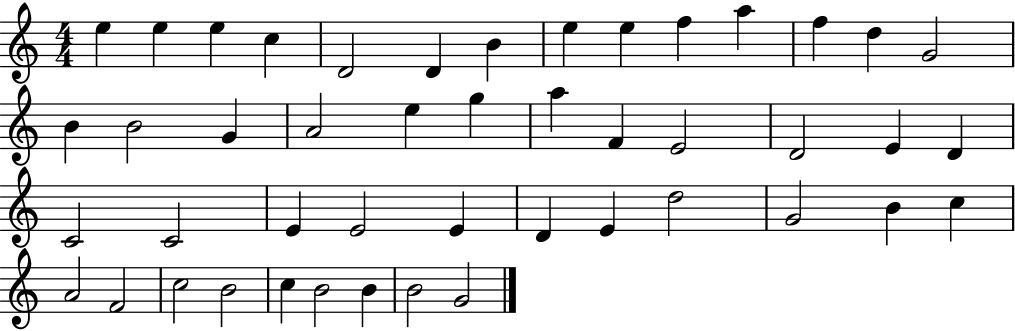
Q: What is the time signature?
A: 4/4